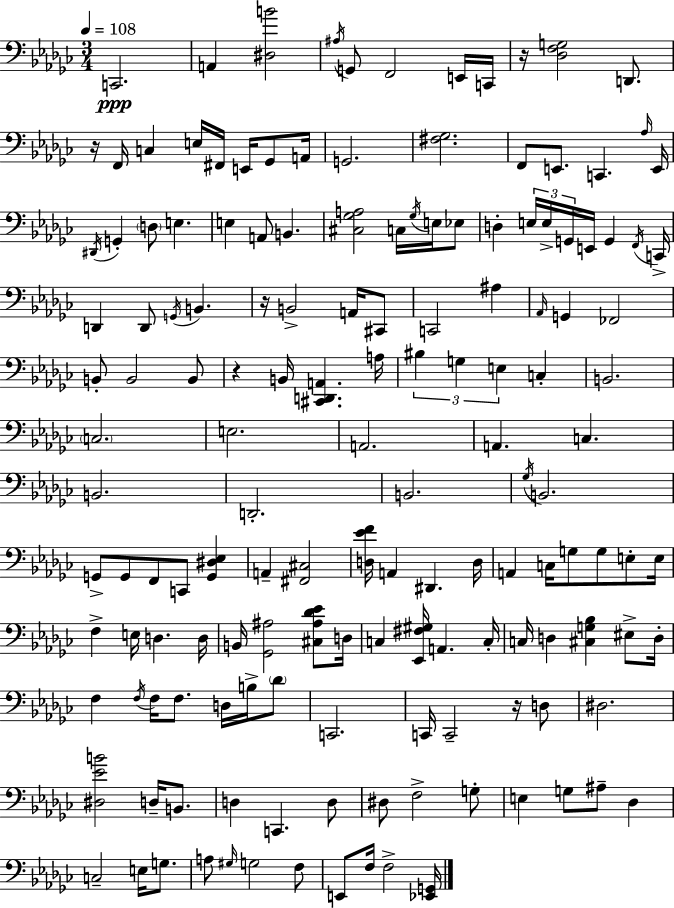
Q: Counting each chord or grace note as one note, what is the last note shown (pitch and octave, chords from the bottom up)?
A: [Eb2,G2]